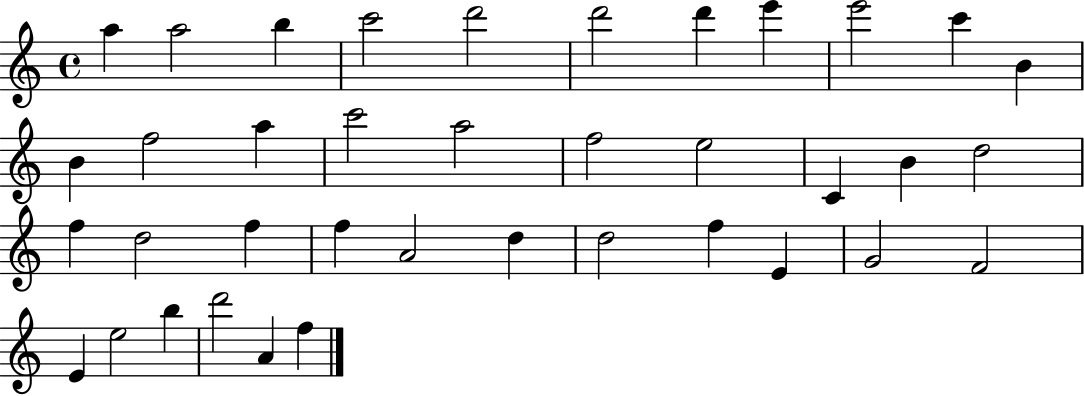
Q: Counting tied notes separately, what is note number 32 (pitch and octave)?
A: F4